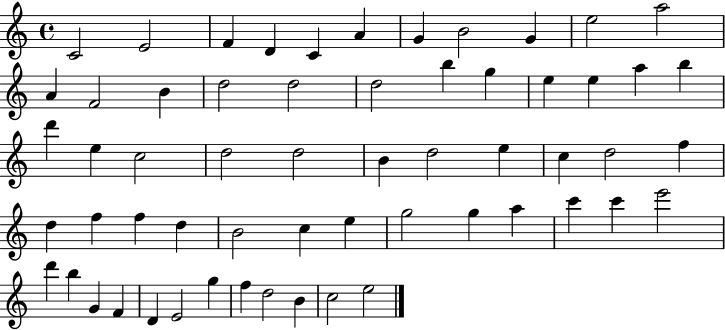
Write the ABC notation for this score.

X:1
T:
M:C
L:1/8
K:C
C4 E4 | F2 D2 C2 A2 | G2 B4 G2 | e4 a4 |
A2 F4 B2 | d4 d4 | d4 b2 g2 | e2 e2 a2 b2 |
d'2 e2 c4 | d4 d4 | B2 d4 e2 | c2 d4 f2 |
d2 f2 f2 d2 | B4 c2 e2 | g4 g2 a2 | c'2 c'2 e'4 |
d'2 b2 G2 F2 | D2 E4 g2 | f2 d4 B2 | c4 e4 |]